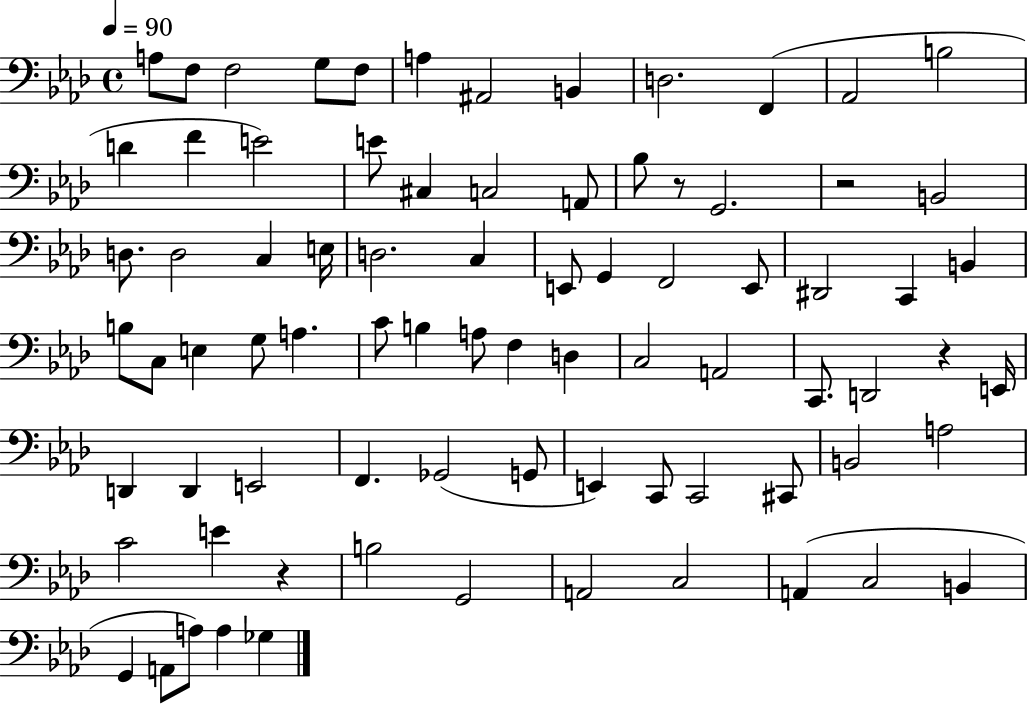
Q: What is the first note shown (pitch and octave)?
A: A3